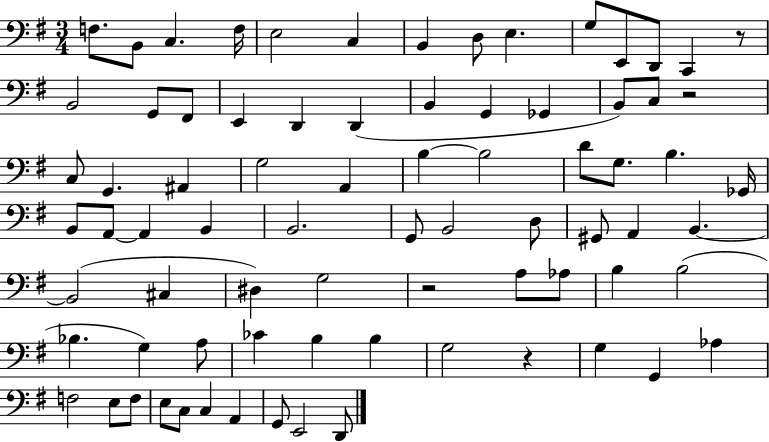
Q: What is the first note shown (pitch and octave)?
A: F3